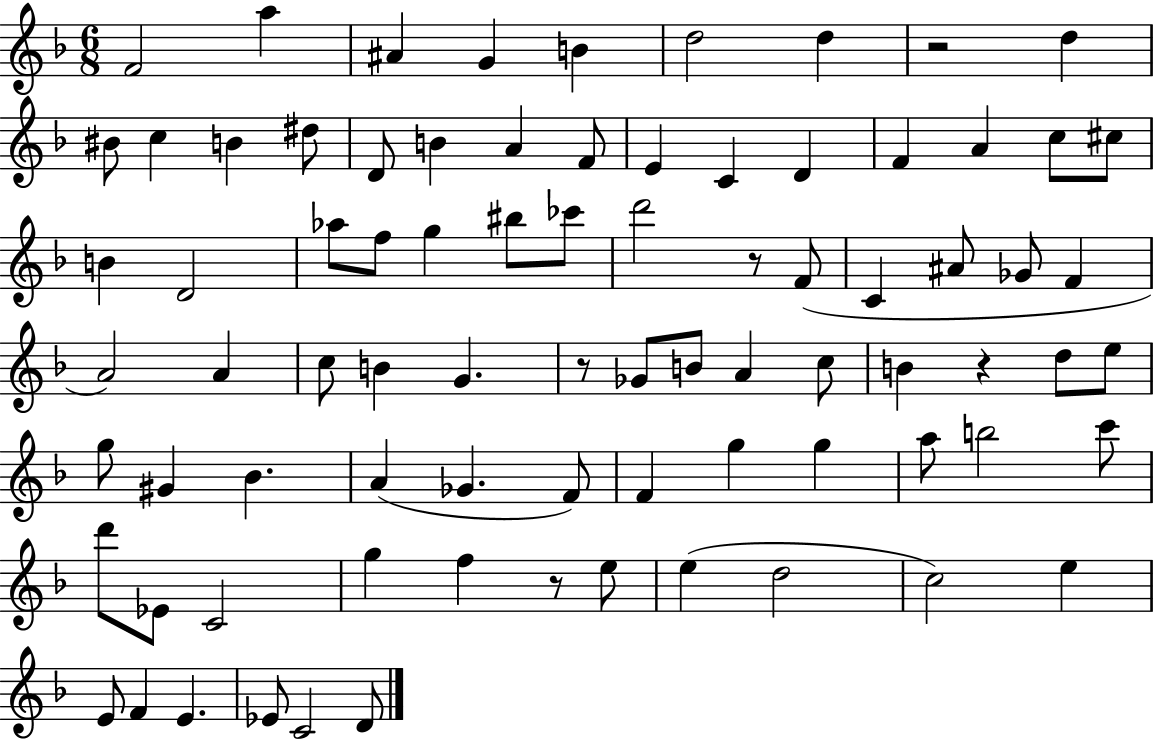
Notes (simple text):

F4/h A5/q A#4/q G4/q B4/q D5/h D5/q R/h D5/q B#4/e C5/q B4/q D#5/e D4/e B4/q A4/q F4/e E4/q C4/q D4/q F4/q A4/q C5/e C#5/e B4/q D4/h Ab5/e F5/e G5/q B#5/e Cb6/e D6/h R/e F4/e C4/q A#4/e Gb4/e F4/q A4/h A4/q C5/e B4/q G4/q. R/e Gb4/e B4/e A4/q C5/e B4/q R/q D5/e E5/e G5/e G#4/q Bb4/q. A4/q Gb4/q. F4/e F4/q G5/q G5/q A5/e B5/h C6/e D6/e Eb4/e C4/h G5/q F5/q R/e E5/e E5/q D5/h C5/h E5/q E4/e F4/q E4/q. Eb4/e C4/h D4/e